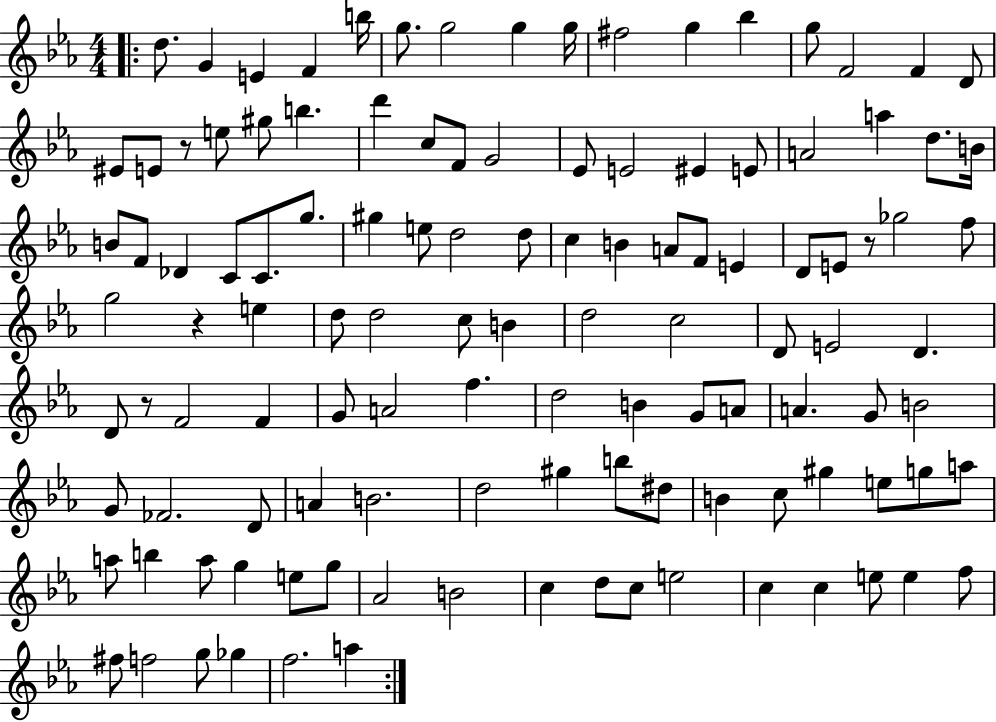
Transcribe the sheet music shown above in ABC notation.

X:1
T:
M:4/4
L:1/8
K:Eb
|: d3/2 G2 =E2 F2 =b/2 | g3/2 g4 g2 g/2 | ^f4 g2 b2 | g F4 F2 D |
^E =E z =e ^g =b3 | d'2 c F G4 | E =E4 ^E2 =E | =A4 =a2 d3/2 =B/2 |
=B F _D2 C C3/2 g3/2 | ^g2 =e d4 d | c2 =B2 =A F =E2 | D =E z _g4 f |
g4 z2 =e2 | d d4 c =B2 | d4 c4 | D =E4 D3 |
D z F4 F2 | G =A4 f3 | d4 =B2 G =A | =A3 G =B4 |
G _F6 D | =A2 =B6 | d4 ^g2 =b ^d | =B2 c ^g2 =e =g =a |
=a =b2 =a g2 =e g | A4 =B4 | c2 d c =e4 | c2 c2 =e =e2 f |
^f =f4 g _g2 | f6 =a2 :|